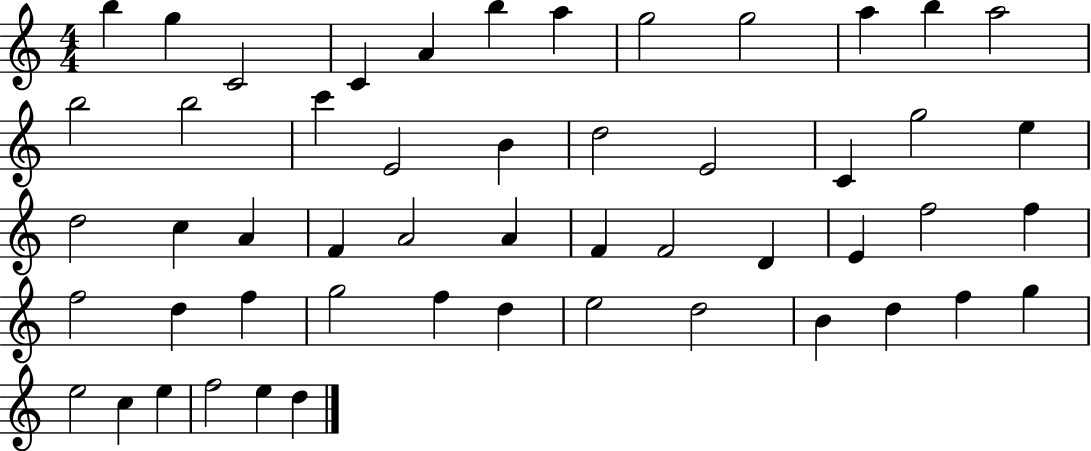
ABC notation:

X:1
T:
M:4/4
L:1/8
K:C
b2 g2 C4 | C2 A2 b2 a2 | g4 g4 | a2 b2 a4 |
b4 b4 | c'2 E4 B2 | d4 E4 | C2 g4 e2 |
d4 c2 A2 | F2 A4 A2 | F2 F4 D2 | E2 f4 f2 |
f4 d2 f2 | g4 f2 d2 | e4 d4 | B2 d2 f2 g2 |
e4 c2 e2 | f4 e2 d2 |]